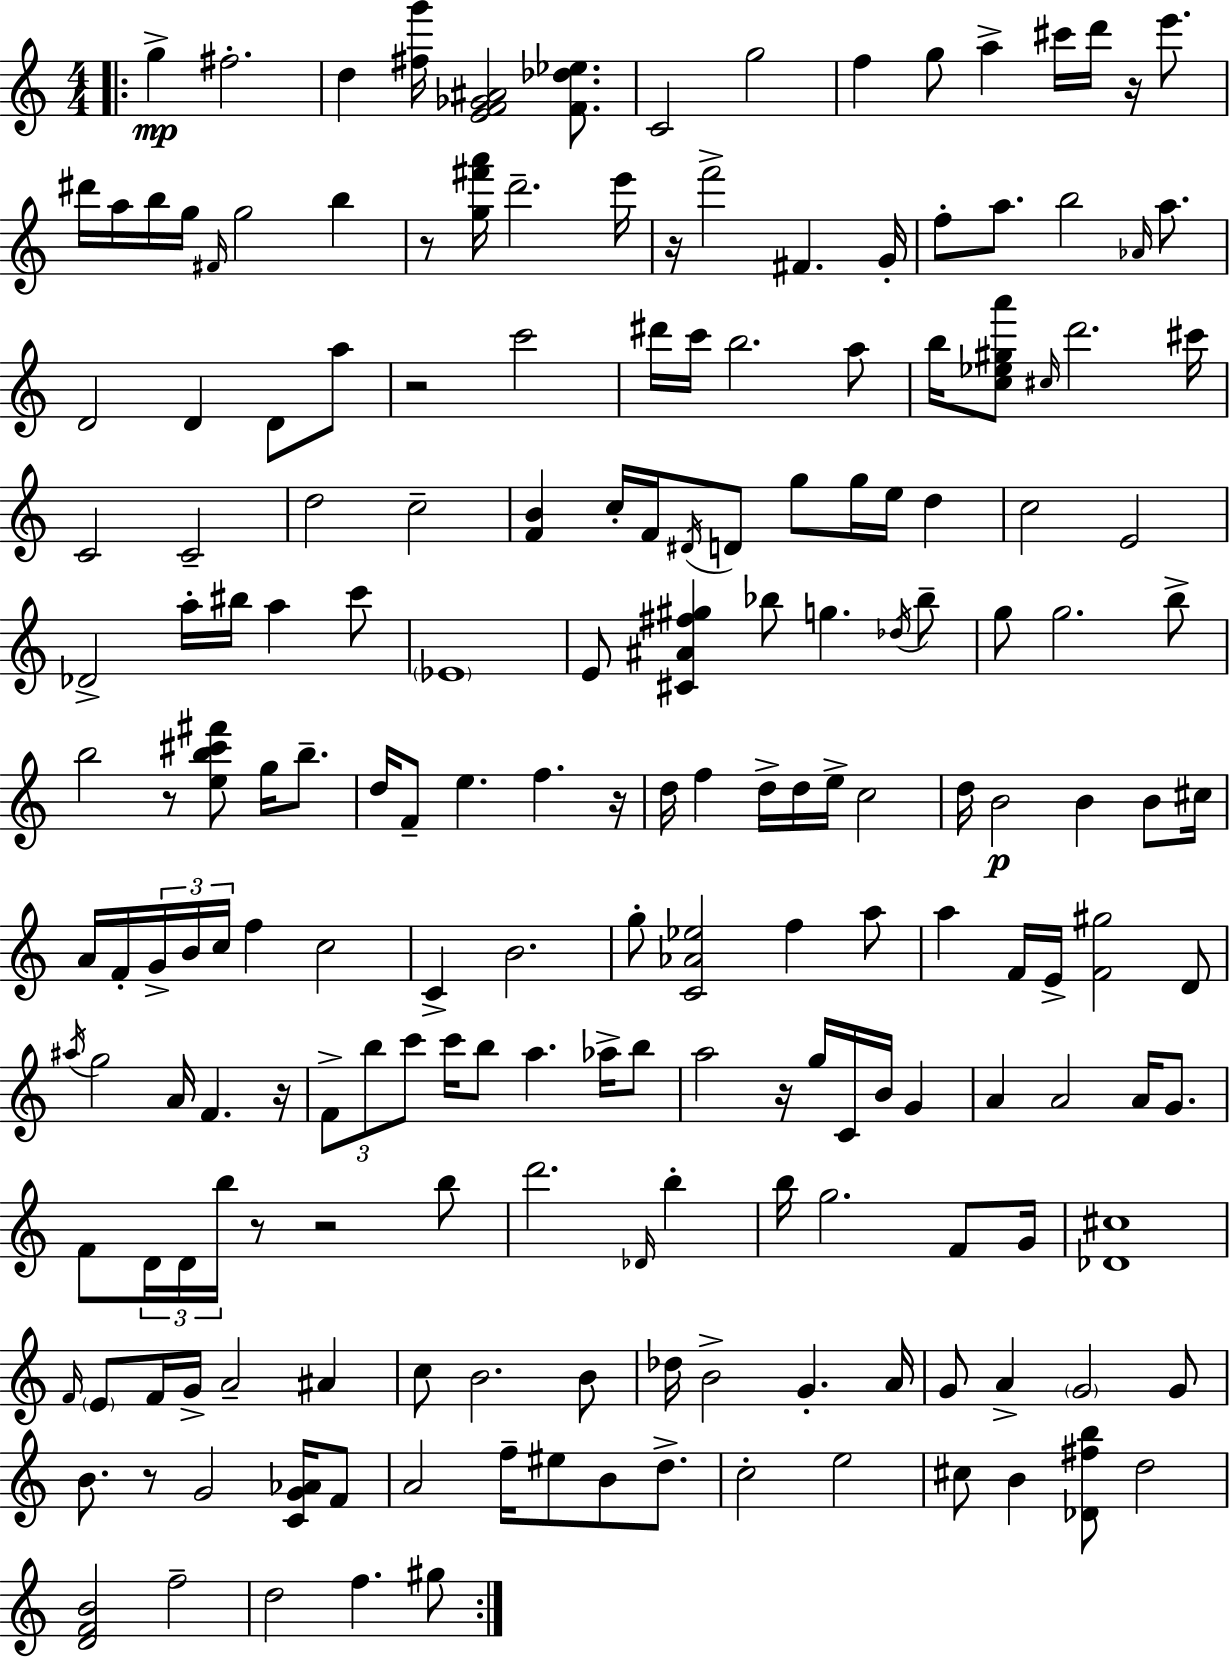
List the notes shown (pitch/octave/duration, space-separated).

G5/q F#5/h. D5/q [F#5,G6]/s [E4,F4,Gb4,A#4]/h [F4,Db5,Eb5]/e. C4/h G5/h F5/q G5/e A5/q C#6/s D6/s R/s E6/e. D#6/s A5/s B5/s G5/s {F#4/s} G5/h B5/q R/e [G5,F#6,A6]/s D6/h. E6/s R/s F6/h F#4/q. G4/s F5/e A5/e. B5/h {Ab4/s} A5/e. D4/h D4/q D4/e A5/e R/h C6/h D#6/s C6/s B5/h. A5/e B5/s [C5,Eb5,G#5,A6]/e {C#5/s} D6/h. C#6/s C4/h C4/h D5/h C5/h [F4,B4]/q C5/s F4/s {D#4/s} D4/e G5/e G5/s E5/s D5/q C5/h E4/h Db4/h A5/s B#5/s A5/q C6/e Eb4/w E4/e [C#4,A#4,F#5,G#5]/q Bb5/e G5/q. {Db5/s} Bb5/e G5/e G5/h. B5/e B5/h R/e [E5,B5,C#6,F#6]/e G5/s B5/e. D5/s F4/e E5/q. F5/q. R/s D5/s F5/q D5/s D5/s E5/s C5/h D5/s B4/h B4/q B4/e C#5/s A4/s F4/s 3(G4/s B4/s C5/s) F5/q C5/h C4/q B4/h. G5/e [C4,Ab4,Eb5]/h F5/q A5/e A5/q F4/s E4/s [F4,G#5]/h D4/e {A#5/s} G5/h A4/s F4/q. R/s 3(F4/e B5/e C6/e) C6/s B5/e A5/q. Ab5/s B5/e A5/h R/s G5/s C4/s B4/s G4/q A4/q A4/h A4/s G4/e. F4/e 3(D4/s D4/s B5/s) R/e R/h B5/e D6/h. {Db4/s} B5/q B5/s G5/h. F4/e G4/s [Db4,C#5]/w {F4/s} E4/e F4/s G4/s A4/h A#4/q C5/e B4/h. B4/e Db5/s B4/h G4/q. A4/s G4/e A4/q G4/h G4/e B4/e. R/e G4/h [C4,G4,Ab4]/s F4/e A4/h F5/s E#5/e B4/e D5/e. C5/h E5/h C#5/e B4/q [Db4,F#5,B5]/e D5/h [D4,F4,B4]/h F5/h D5/h F5/q. G#5/e